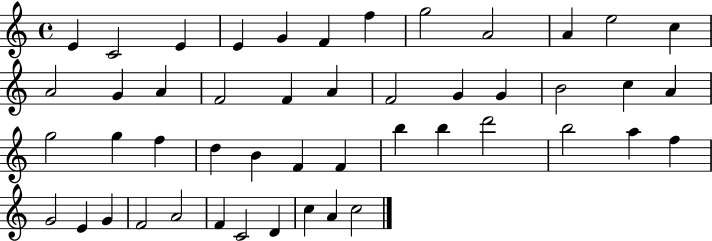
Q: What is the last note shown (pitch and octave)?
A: C5